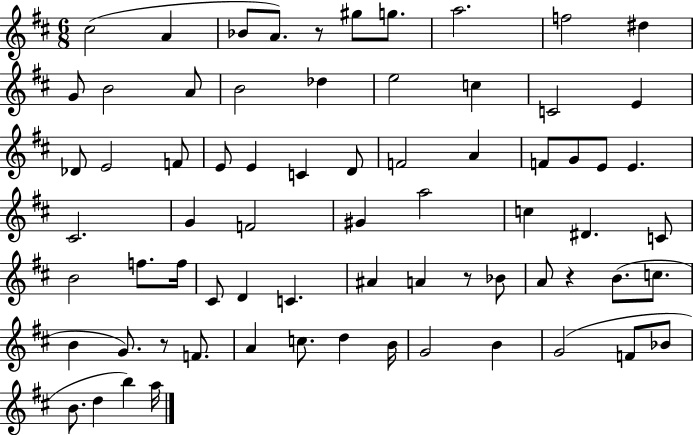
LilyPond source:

{
  \clef treble
  \numericTimeSignature
  \time 6/8
  \key d \major
  cis''2( a'4 | bes'8 a'8.) r8 gis''8 g''8. | a''2. | f''2 dis''4 | \break g'8 b'2 a'8 | b'2 des''4 | e''2 c''4 | c'2 e'4 | \break des'8 e'2 f'8 | e'8 e'4 c'4 d'8 | f'2 a'4 | f'8 g'8 e'8 e'4. | \break cis'2. | g'4 f'2 | gis'4 a''2 | c''4 dis'4. c'8 | \break b'2 f''8. f''16 | cis'8 d'4 c'4. | ais'4 a'4 r8 bes'8 | a'8 r4 b'8.( c''8. | \break b'4 g'8.) r8 f'8. | a'4 c''8. d''4 b'16 | g'2 b'4 | g'2( f'8 bes'8 | \break b'8. d''4 b''4) a''16 | \bar "|."
}